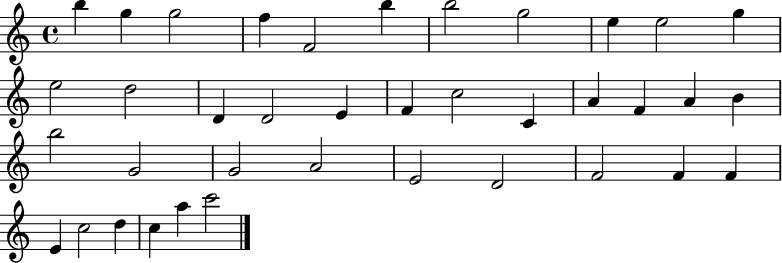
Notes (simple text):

B5/q G5/q G5/h F5/q F4/h B5/q B5/h G5/h E5/q E5/h G5/q E5/h D5/h D4/q D4/h E4/q F4/q C5/h C4/q A4/q F4/q A4/q B4/q B5/h G4/h G4/h A4/h E4/h D4/h F4/h F4/q F4/q E4/q C5/h D5/q C5/q A5/q C6/h